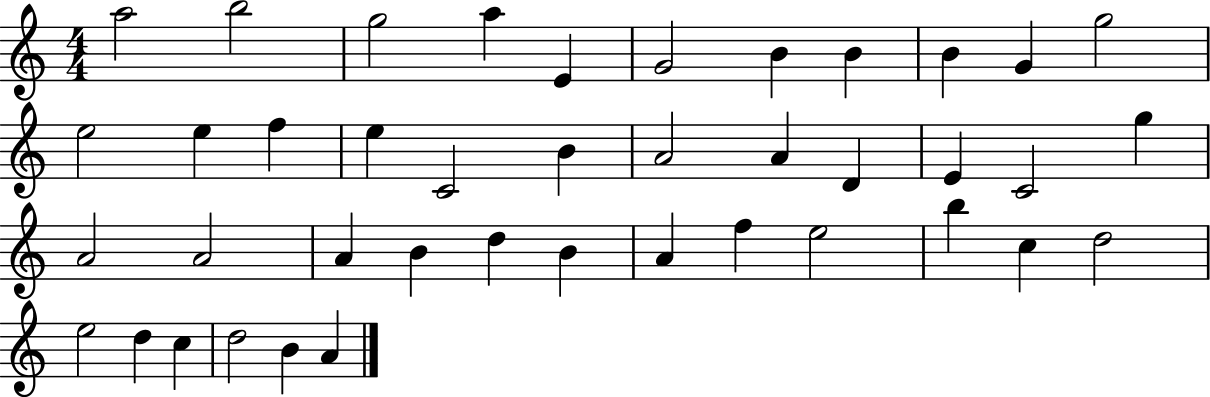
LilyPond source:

{
  \clef treble
  \numericTimeSignature
  \time 4/4
  \key c \major
  a''2 b''2 | g''2 a''4 e'4 | g'2 b'4 b'4 | b'4 g'4 g''2 | \break e''2 e''4 f''4 | e''4 c'2 b'4 | a'2 a'4 d'4 | e'4 c'2 g''4 | \break a'2 a'2 | a'4 b'4 d''4 b'4 | a'4 f''4 e''2 | b''4 c''4 d''2 | \break e''2 d''4 c''4 | d''2 b'4 a'4 | \bar "|."
}